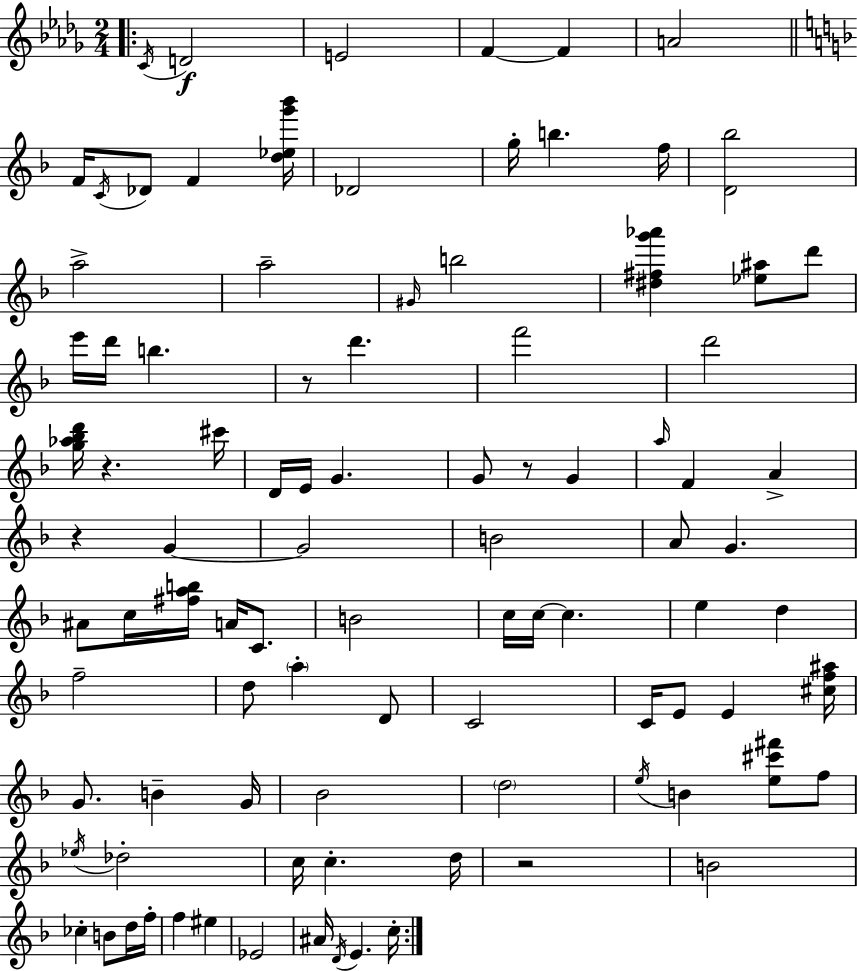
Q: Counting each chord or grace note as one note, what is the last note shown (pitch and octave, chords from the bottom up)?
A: C5